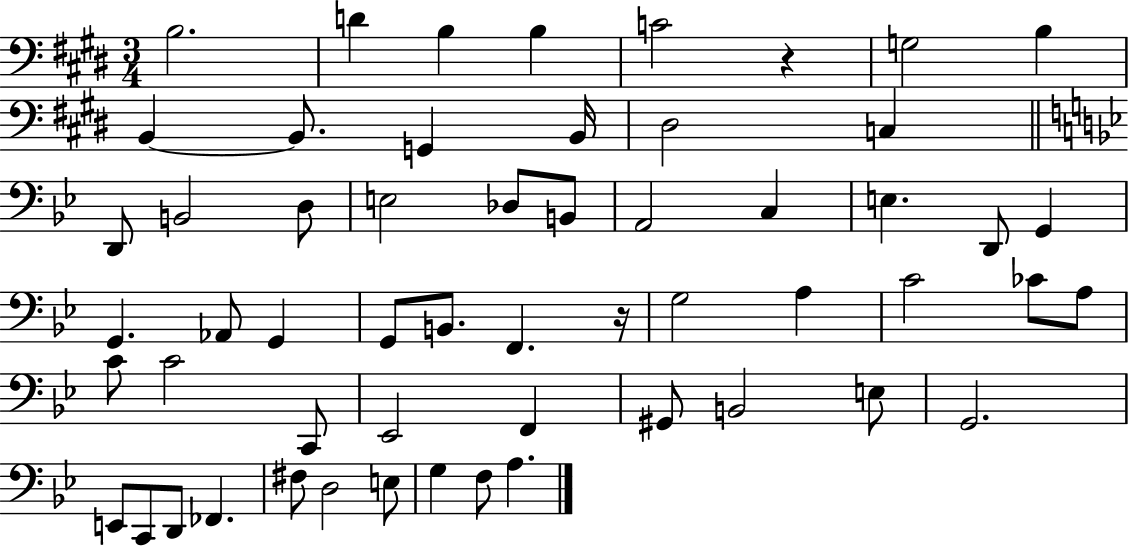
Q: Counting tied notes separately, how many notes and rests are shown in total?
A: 56